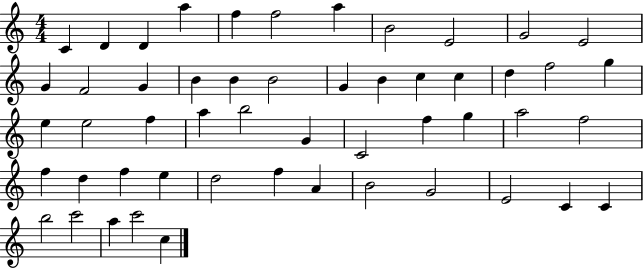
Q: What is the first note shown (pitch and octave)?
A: C4